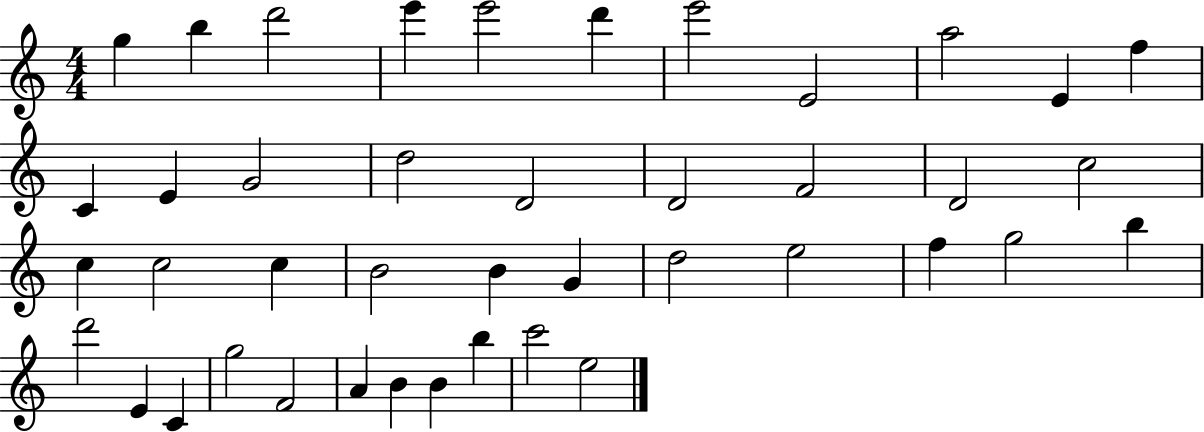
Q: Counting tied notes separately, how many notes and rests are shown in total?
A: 42